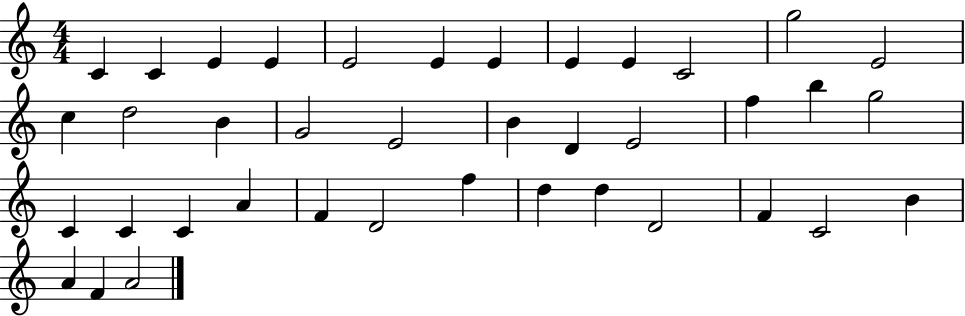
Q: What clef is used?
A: treble